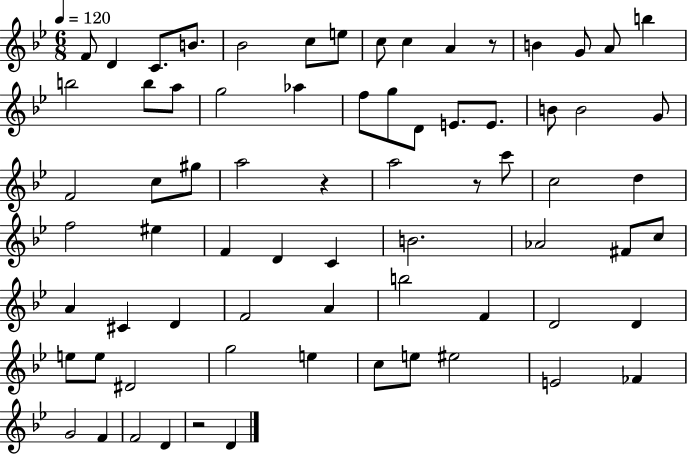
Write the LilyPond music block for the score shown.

{
  \clef treble
  \numericTimeSignature
  \time 6/8
  \key bes \major
  \tempo 4 = 120
  f'8 d'4 c'8. b'8. | bes'2 c''8 e''8 | c''8 c''4 a'4 r8 | b'4 g'8 a'8 b''4 | \break b''2 b''8 a''8 | g''2 aes''4 | f''8 g''8 d'8 e'8. e'8. | b'8 b'2 g'8 | \break f'2 c''8 gis''8 | a''2 r4 | a''2 r8 c'''8 | c''2 d''4 | \break f''2 eis''4 | f'4 d'4 c'4 | b'2. | aes'2 fis'8 c''8 | \break a'4 cis'4 d'4 | f'2 a'4 | b''2 f'4 | d'2 d'4 | \break e''8 e''8 dis'2 | g''2 e''4 | c''8 e''8 eis''2 | e'2 fes'4 | \break g'2 f'4 | f'2 d'4 | r2 d'4 | \bar "|."
}